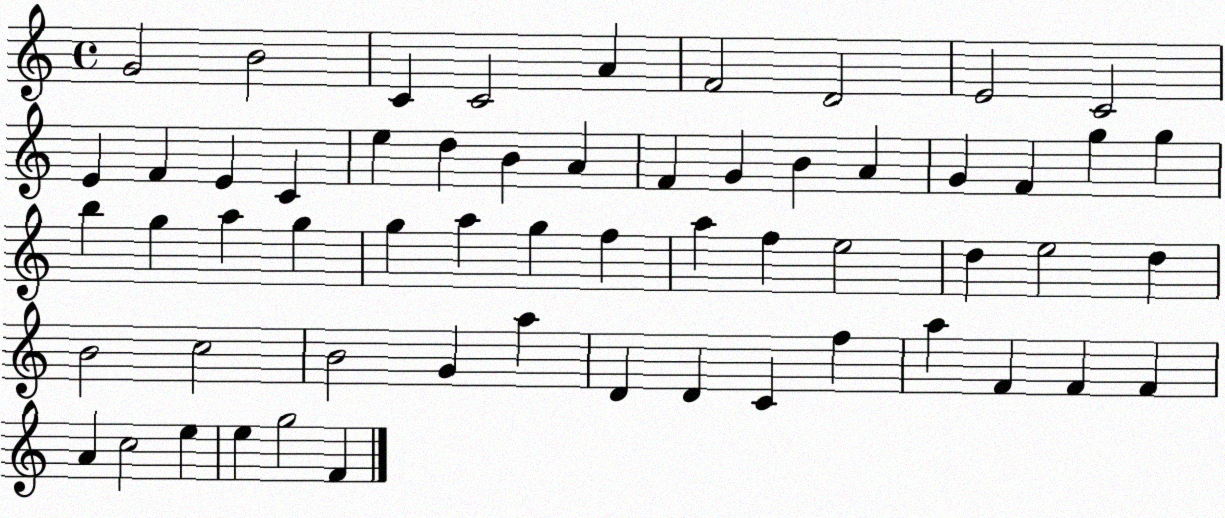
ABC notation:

X:1
T:
M:C
L:1/8
K:C
G4 B4 | C2 C4 A2 | F4 D4 | E4 C4 |
E2 F2 E2 C2 | e2 d2 B2 A2 | F2 G2 B2 A2 | G2 F2 g2 g2 |
b2 g2 a2 g2 | g2 a2 g2 f2 | a2 f2 e4 | d2 e4 d2 |
B4 c4 | B4 G2 a2 | D2 D2 C2 f2 | a2 F2 F2 F2 |
A2 c4 e2 | e2 g4 F2 |]